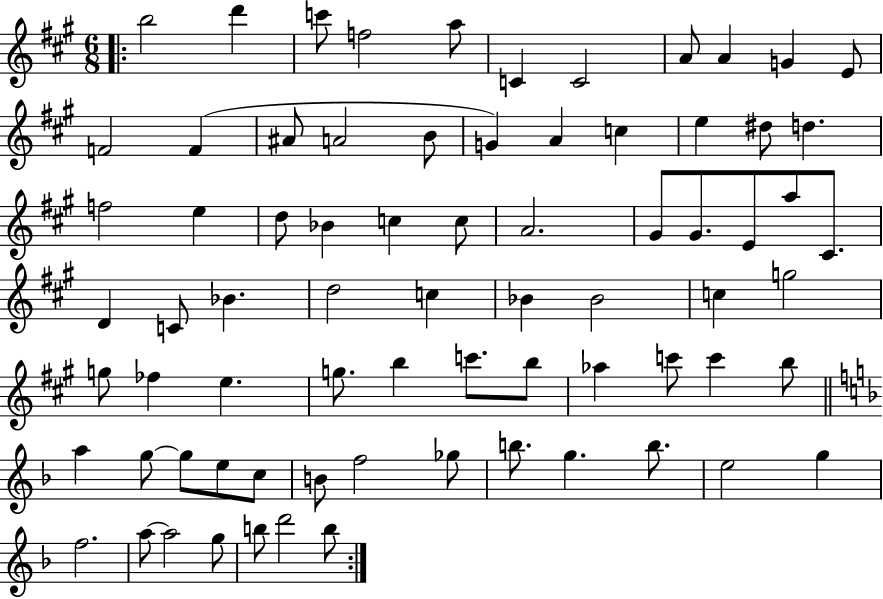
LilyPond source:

{
  \clef treble
  \numericTimeSignature
  \time 6/8
  \key a \major
  \repeat volta 2 { \bar ".|:" b''2 d'''4 | c'''8 f''2 a''8 | c'4 c'2 | a'8 a'4 g'4 e'8 | \break f'2 f'4( | ais'8 a'2 b'8 | g'4) a'4 c''4 | e''4 dis''8 d''4. | \break f''2 e''4 | d''8 bes'4 c''4 c''8 | a'2. | gis'8 gis'8. e'8 a''8 cis'8. | \break d'4 c'8 bes'4. | d''2 c''4 | bes'4 bes'2 | c''4 g''2 | \break g''8 fes''4 e''4. | g''8. b''4 c'''8. b''8 | aes''4 c'''8 c'''4 b''8 | \bar "||" \break \key d \minor a''4 g''8~ g''8 e''8 c''8 | b'8 f''2 ges''8 | b''8. g''4. b''8. | e''2 g''4 | \break f''2. | a''8~ a''2 g''8 | b''8 d'''2 b''8 | }
}